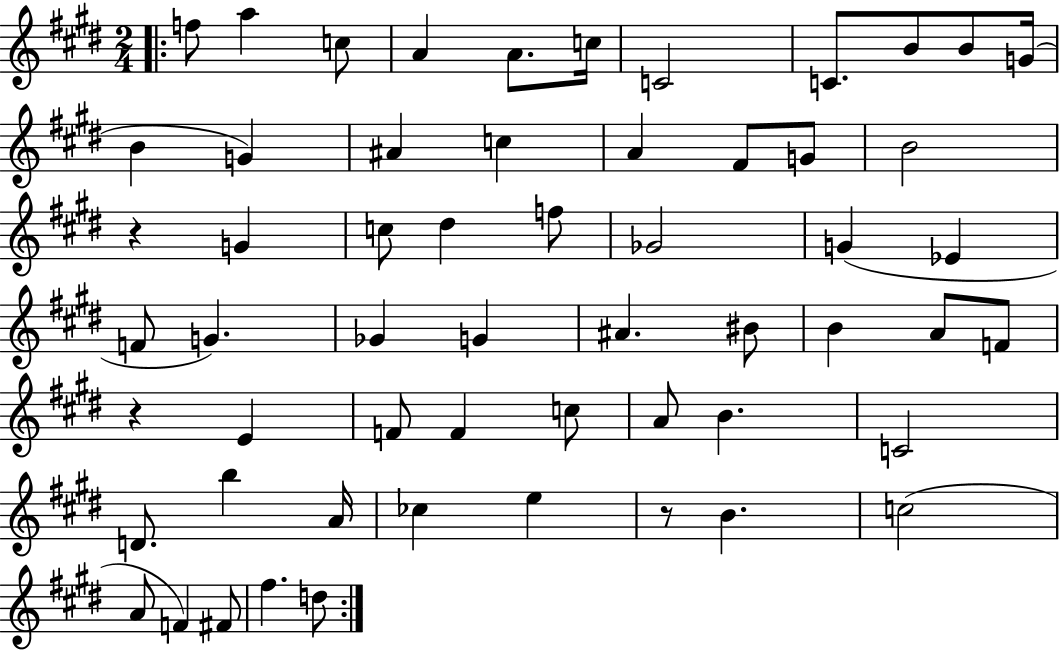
F5/e A5/q C5/e A4/q A4/e. C5/s C4/h C4/e. B4/e B4/e G4/s B4/q G4/q A#4/q C5/q A4/q F#4/e G4/e B4/h R/q G4/q C5/e D#5/q F5/e Gb4/h G4/q Eb4/q F4/e G4/q. Gb4/q G4/q A#4/q. B#4/e B4/q A4/e F4/e R/q E4/q F4/e F4/q C5/e A4/e B4/q. C4/h D4/e. B5/q A4/s Cb5/q E5/q R/e B4/q. C5/h A4/e F4/q F#4/e F#5/q. D5/e